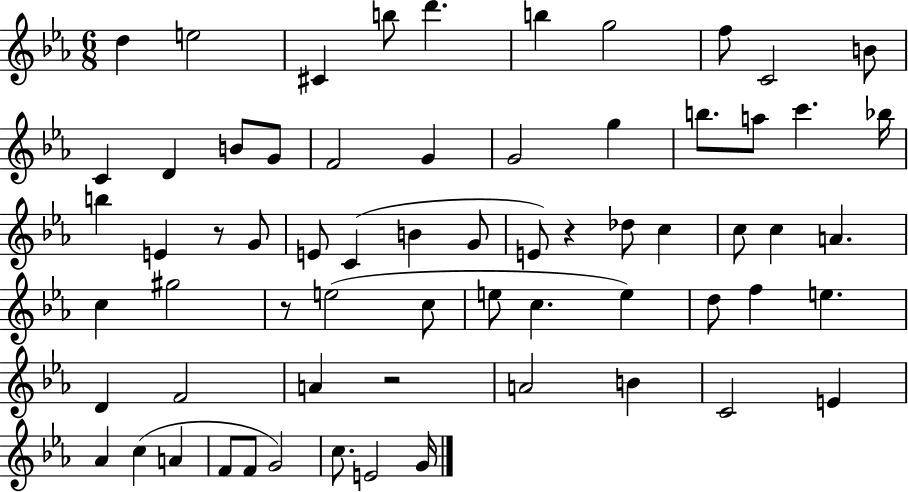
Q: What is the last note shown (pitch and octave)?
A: G4